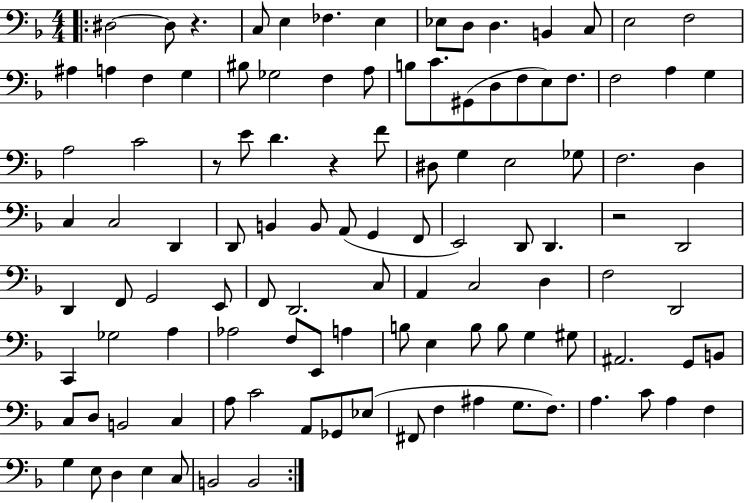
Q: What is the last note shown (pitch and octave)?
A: B2